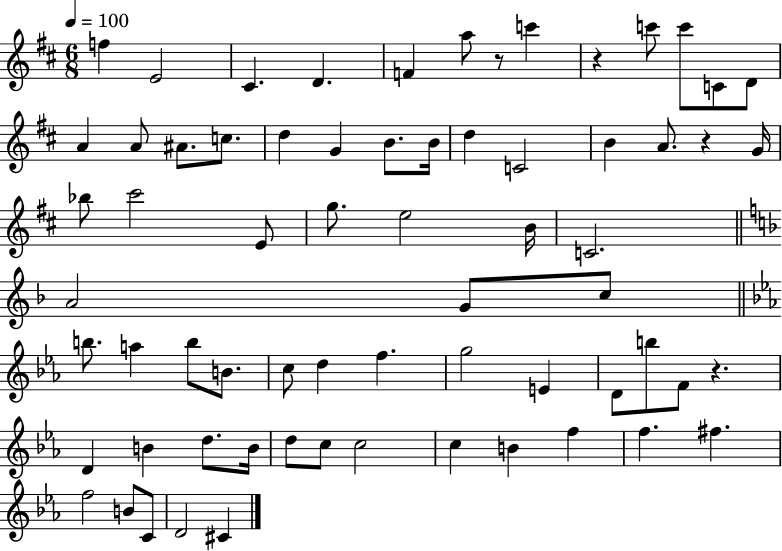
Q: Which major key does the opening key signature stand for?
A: D major